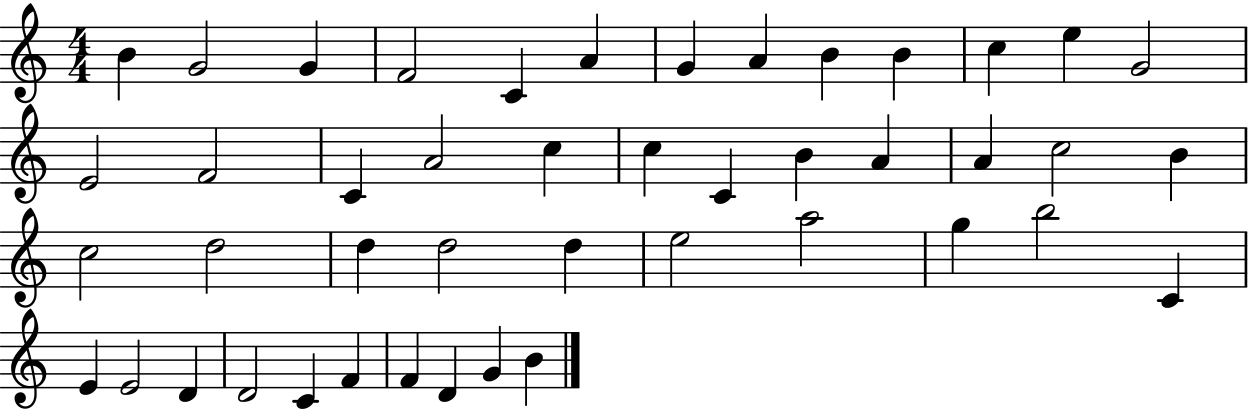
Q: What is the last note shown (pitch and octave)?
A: B4